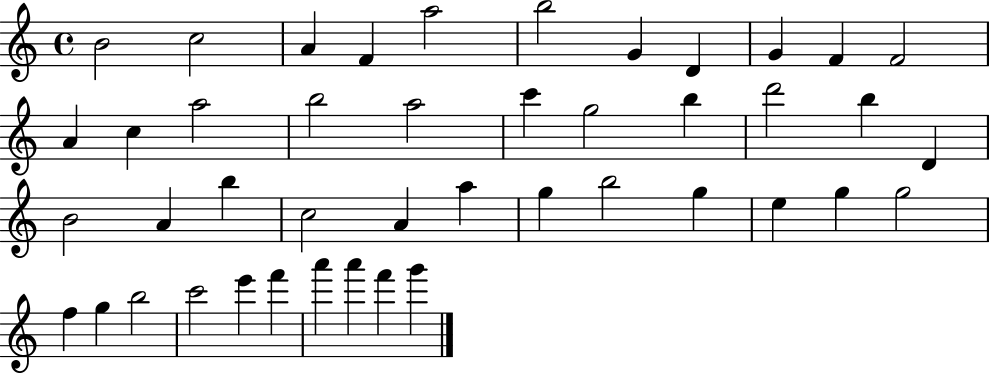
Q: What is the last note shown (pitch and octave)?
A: G6